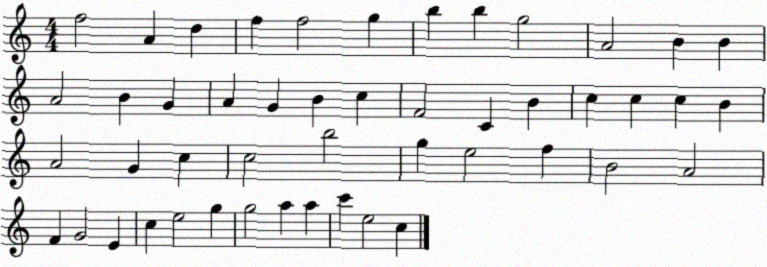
X:1
T:
M:4/4
L:1/8
K:C
f4 A2 d2 | f2 f4 g2 | b2 b2 g4 | A4 B2 B2 |
A4 B2 G2 | A2 G2 B2 c2 | F4 C2 B2 | c2 c2 c2 B2 |
A4 G2 c2 | c4 b4 | g2 e4 f2 | B4 A4 |
F2 G4 E2 | c2 e4 g2 | g4 a2 a2 | c'2 e4 c2 |]